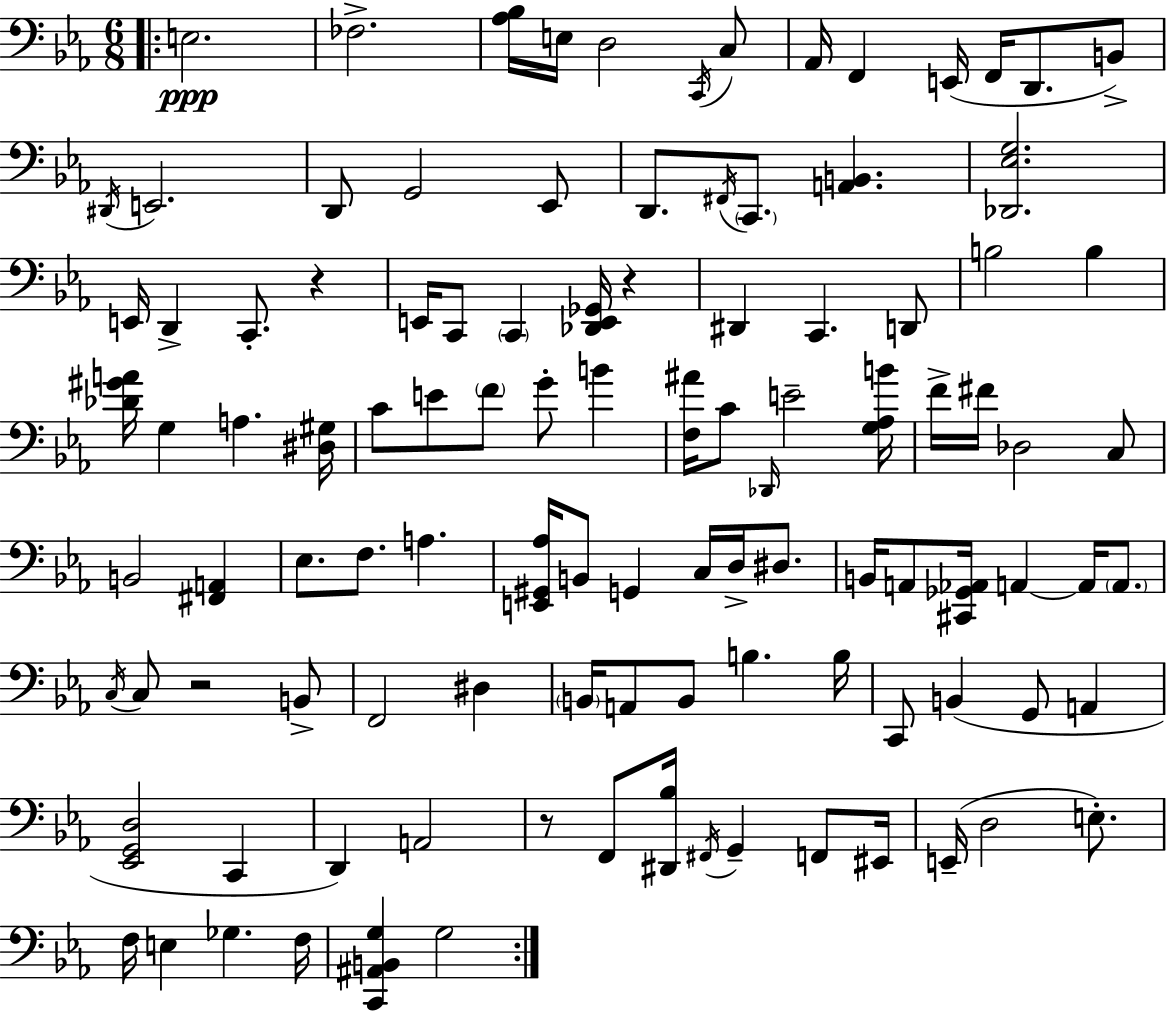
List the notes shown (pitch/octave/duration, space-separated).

E3/h. Fb3/h. [Ab3,Bb3]/s E3/s D3/h {C2/s} C3/e Ab2/s F2/q E2/s F2/s D2/e. B2/e {D#2/s} E2/h. D2/e G2/h Eb2/e D2/e. {F#2/s} C2/e. [A2,B2]/q. [Db2,Eb3,G3]/h. E2/s D2/q C2/e. R/q E2/s C2/e C2/q [Db2,E2,Gb2]/s R/q D#2/q C2/q. D2/e B3/h B3/q [Db4,G#4,A4]/s G3/q A3/q. [D#3,G#3]/s C4/e E4/e F4/e G4/e B4/q [F3,A#4]/s C4/e {Db2/s} E4/h [G3,Ab3,B4]/s F4/s F#4/s Db3/h C3/e B2/h [F#2,A2]/q Eb3/e. F3/e. A3/q. [E2,G#2,Ab3]/s B2/e G2/q C3/s D3/s D#3/e. B2/s A2/e [C#2,Gb2,Ab2]/s A2/q A2/s A2/e. {C3/s} C3/e R/h B2/e F2/h D#3/q B2/s A2/e B2/e B3/q. B3/s C2/e B2/q G2/e A2/q [Eb2,G2,D3]/h C2/q D2/q A2/h R/e F2/e [D#2,Bb3]/s {F#2/s} G2/q F2/e E#2/s E2/s D3/h E3/e. F3/s E3/q Gb3/q. F3/s [C2,A#2,B2,G3]/q G3/h